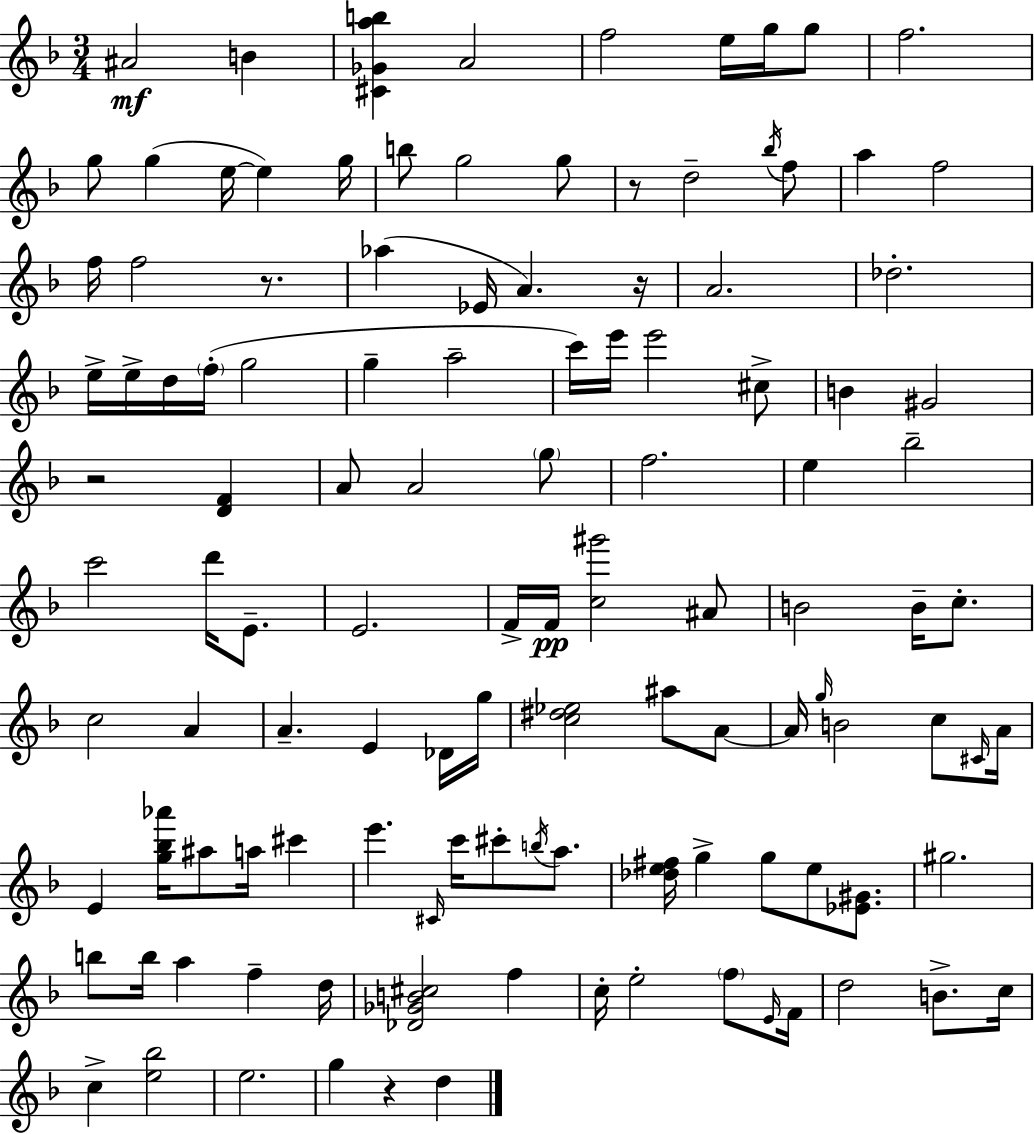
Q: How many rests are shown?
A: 5